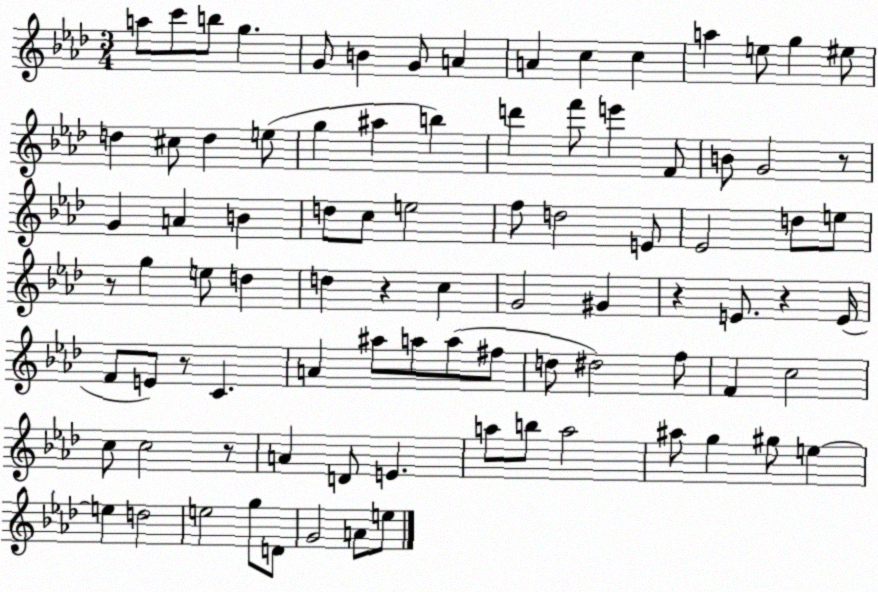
X:1
T:
M:3/4
L:1/8
K:Ab
=a c' =b g3 | G =B2 G =A2 | =A2 c2 c2 | =a2 =e g2 ^e |
=d2 ^c =d2 (=e | g2 ^a2 =b2) | =d'2 f' =e'2 F | =B G4 z |
G2 =A2 =B2 | =d c =e4 | f =d4 =E | E4 =d =e |
z g2 =e =d2 | =d2 z2 c2 | G4 ^G2 | z2 =E3/2 z2 (=E/2 |
F =E) z C3 | =A2 ^a =a (=a ^f | =d ^d4) f | F2 c4 |
c c4 z | =A2 =D =E3 | =a =b =a4 | ^a g2 ^g =e2- |
=e2 =d4 | =e4 g =D | G4 =A =e |]